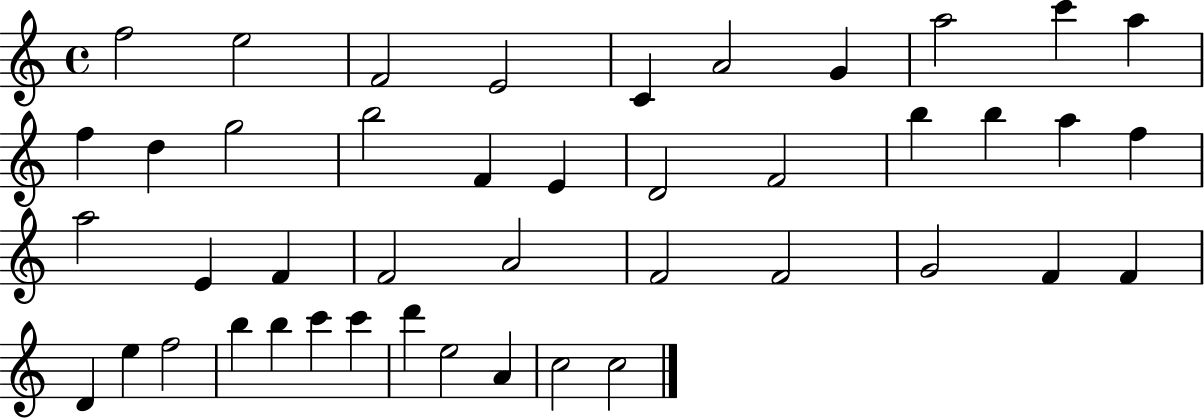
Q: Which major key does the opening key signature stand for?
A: C major